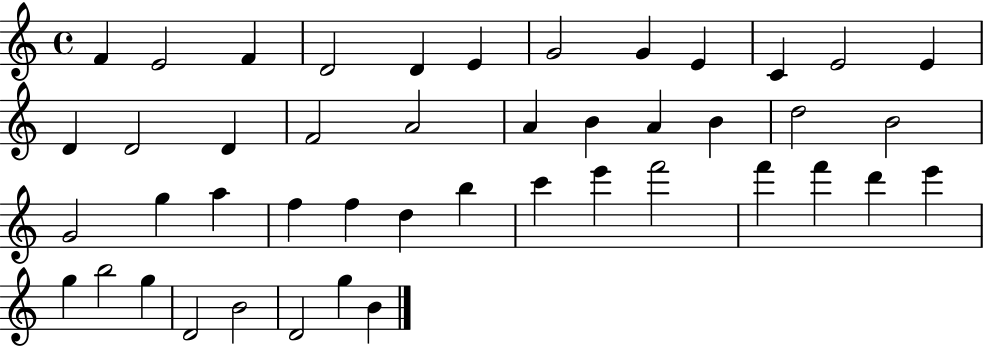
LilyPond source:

{
  \clef treble
  \time 4/4
  \defaultTimeSignature
  \key c \major
  f'4 e'2 f'4 | d'2 d'4 e'4 | g'2 g'4 e'4 | c'4 e'2 e'4 | \break d'4 d'2 d'4 | f'2 a'2 | a'4 b'4 a'4 b'4 | d''2 b'2 | \break g'2 g''4 a''4 | f''4 f''4 d''4 b''4 | c'''4 e'''4 f'''2 | f'''4 f'''4 d'''4 e'''4 | \break g''4 b''2 g''4 | d'2 b'2 | d'2 g''4 b'4 | \bar "|."
}